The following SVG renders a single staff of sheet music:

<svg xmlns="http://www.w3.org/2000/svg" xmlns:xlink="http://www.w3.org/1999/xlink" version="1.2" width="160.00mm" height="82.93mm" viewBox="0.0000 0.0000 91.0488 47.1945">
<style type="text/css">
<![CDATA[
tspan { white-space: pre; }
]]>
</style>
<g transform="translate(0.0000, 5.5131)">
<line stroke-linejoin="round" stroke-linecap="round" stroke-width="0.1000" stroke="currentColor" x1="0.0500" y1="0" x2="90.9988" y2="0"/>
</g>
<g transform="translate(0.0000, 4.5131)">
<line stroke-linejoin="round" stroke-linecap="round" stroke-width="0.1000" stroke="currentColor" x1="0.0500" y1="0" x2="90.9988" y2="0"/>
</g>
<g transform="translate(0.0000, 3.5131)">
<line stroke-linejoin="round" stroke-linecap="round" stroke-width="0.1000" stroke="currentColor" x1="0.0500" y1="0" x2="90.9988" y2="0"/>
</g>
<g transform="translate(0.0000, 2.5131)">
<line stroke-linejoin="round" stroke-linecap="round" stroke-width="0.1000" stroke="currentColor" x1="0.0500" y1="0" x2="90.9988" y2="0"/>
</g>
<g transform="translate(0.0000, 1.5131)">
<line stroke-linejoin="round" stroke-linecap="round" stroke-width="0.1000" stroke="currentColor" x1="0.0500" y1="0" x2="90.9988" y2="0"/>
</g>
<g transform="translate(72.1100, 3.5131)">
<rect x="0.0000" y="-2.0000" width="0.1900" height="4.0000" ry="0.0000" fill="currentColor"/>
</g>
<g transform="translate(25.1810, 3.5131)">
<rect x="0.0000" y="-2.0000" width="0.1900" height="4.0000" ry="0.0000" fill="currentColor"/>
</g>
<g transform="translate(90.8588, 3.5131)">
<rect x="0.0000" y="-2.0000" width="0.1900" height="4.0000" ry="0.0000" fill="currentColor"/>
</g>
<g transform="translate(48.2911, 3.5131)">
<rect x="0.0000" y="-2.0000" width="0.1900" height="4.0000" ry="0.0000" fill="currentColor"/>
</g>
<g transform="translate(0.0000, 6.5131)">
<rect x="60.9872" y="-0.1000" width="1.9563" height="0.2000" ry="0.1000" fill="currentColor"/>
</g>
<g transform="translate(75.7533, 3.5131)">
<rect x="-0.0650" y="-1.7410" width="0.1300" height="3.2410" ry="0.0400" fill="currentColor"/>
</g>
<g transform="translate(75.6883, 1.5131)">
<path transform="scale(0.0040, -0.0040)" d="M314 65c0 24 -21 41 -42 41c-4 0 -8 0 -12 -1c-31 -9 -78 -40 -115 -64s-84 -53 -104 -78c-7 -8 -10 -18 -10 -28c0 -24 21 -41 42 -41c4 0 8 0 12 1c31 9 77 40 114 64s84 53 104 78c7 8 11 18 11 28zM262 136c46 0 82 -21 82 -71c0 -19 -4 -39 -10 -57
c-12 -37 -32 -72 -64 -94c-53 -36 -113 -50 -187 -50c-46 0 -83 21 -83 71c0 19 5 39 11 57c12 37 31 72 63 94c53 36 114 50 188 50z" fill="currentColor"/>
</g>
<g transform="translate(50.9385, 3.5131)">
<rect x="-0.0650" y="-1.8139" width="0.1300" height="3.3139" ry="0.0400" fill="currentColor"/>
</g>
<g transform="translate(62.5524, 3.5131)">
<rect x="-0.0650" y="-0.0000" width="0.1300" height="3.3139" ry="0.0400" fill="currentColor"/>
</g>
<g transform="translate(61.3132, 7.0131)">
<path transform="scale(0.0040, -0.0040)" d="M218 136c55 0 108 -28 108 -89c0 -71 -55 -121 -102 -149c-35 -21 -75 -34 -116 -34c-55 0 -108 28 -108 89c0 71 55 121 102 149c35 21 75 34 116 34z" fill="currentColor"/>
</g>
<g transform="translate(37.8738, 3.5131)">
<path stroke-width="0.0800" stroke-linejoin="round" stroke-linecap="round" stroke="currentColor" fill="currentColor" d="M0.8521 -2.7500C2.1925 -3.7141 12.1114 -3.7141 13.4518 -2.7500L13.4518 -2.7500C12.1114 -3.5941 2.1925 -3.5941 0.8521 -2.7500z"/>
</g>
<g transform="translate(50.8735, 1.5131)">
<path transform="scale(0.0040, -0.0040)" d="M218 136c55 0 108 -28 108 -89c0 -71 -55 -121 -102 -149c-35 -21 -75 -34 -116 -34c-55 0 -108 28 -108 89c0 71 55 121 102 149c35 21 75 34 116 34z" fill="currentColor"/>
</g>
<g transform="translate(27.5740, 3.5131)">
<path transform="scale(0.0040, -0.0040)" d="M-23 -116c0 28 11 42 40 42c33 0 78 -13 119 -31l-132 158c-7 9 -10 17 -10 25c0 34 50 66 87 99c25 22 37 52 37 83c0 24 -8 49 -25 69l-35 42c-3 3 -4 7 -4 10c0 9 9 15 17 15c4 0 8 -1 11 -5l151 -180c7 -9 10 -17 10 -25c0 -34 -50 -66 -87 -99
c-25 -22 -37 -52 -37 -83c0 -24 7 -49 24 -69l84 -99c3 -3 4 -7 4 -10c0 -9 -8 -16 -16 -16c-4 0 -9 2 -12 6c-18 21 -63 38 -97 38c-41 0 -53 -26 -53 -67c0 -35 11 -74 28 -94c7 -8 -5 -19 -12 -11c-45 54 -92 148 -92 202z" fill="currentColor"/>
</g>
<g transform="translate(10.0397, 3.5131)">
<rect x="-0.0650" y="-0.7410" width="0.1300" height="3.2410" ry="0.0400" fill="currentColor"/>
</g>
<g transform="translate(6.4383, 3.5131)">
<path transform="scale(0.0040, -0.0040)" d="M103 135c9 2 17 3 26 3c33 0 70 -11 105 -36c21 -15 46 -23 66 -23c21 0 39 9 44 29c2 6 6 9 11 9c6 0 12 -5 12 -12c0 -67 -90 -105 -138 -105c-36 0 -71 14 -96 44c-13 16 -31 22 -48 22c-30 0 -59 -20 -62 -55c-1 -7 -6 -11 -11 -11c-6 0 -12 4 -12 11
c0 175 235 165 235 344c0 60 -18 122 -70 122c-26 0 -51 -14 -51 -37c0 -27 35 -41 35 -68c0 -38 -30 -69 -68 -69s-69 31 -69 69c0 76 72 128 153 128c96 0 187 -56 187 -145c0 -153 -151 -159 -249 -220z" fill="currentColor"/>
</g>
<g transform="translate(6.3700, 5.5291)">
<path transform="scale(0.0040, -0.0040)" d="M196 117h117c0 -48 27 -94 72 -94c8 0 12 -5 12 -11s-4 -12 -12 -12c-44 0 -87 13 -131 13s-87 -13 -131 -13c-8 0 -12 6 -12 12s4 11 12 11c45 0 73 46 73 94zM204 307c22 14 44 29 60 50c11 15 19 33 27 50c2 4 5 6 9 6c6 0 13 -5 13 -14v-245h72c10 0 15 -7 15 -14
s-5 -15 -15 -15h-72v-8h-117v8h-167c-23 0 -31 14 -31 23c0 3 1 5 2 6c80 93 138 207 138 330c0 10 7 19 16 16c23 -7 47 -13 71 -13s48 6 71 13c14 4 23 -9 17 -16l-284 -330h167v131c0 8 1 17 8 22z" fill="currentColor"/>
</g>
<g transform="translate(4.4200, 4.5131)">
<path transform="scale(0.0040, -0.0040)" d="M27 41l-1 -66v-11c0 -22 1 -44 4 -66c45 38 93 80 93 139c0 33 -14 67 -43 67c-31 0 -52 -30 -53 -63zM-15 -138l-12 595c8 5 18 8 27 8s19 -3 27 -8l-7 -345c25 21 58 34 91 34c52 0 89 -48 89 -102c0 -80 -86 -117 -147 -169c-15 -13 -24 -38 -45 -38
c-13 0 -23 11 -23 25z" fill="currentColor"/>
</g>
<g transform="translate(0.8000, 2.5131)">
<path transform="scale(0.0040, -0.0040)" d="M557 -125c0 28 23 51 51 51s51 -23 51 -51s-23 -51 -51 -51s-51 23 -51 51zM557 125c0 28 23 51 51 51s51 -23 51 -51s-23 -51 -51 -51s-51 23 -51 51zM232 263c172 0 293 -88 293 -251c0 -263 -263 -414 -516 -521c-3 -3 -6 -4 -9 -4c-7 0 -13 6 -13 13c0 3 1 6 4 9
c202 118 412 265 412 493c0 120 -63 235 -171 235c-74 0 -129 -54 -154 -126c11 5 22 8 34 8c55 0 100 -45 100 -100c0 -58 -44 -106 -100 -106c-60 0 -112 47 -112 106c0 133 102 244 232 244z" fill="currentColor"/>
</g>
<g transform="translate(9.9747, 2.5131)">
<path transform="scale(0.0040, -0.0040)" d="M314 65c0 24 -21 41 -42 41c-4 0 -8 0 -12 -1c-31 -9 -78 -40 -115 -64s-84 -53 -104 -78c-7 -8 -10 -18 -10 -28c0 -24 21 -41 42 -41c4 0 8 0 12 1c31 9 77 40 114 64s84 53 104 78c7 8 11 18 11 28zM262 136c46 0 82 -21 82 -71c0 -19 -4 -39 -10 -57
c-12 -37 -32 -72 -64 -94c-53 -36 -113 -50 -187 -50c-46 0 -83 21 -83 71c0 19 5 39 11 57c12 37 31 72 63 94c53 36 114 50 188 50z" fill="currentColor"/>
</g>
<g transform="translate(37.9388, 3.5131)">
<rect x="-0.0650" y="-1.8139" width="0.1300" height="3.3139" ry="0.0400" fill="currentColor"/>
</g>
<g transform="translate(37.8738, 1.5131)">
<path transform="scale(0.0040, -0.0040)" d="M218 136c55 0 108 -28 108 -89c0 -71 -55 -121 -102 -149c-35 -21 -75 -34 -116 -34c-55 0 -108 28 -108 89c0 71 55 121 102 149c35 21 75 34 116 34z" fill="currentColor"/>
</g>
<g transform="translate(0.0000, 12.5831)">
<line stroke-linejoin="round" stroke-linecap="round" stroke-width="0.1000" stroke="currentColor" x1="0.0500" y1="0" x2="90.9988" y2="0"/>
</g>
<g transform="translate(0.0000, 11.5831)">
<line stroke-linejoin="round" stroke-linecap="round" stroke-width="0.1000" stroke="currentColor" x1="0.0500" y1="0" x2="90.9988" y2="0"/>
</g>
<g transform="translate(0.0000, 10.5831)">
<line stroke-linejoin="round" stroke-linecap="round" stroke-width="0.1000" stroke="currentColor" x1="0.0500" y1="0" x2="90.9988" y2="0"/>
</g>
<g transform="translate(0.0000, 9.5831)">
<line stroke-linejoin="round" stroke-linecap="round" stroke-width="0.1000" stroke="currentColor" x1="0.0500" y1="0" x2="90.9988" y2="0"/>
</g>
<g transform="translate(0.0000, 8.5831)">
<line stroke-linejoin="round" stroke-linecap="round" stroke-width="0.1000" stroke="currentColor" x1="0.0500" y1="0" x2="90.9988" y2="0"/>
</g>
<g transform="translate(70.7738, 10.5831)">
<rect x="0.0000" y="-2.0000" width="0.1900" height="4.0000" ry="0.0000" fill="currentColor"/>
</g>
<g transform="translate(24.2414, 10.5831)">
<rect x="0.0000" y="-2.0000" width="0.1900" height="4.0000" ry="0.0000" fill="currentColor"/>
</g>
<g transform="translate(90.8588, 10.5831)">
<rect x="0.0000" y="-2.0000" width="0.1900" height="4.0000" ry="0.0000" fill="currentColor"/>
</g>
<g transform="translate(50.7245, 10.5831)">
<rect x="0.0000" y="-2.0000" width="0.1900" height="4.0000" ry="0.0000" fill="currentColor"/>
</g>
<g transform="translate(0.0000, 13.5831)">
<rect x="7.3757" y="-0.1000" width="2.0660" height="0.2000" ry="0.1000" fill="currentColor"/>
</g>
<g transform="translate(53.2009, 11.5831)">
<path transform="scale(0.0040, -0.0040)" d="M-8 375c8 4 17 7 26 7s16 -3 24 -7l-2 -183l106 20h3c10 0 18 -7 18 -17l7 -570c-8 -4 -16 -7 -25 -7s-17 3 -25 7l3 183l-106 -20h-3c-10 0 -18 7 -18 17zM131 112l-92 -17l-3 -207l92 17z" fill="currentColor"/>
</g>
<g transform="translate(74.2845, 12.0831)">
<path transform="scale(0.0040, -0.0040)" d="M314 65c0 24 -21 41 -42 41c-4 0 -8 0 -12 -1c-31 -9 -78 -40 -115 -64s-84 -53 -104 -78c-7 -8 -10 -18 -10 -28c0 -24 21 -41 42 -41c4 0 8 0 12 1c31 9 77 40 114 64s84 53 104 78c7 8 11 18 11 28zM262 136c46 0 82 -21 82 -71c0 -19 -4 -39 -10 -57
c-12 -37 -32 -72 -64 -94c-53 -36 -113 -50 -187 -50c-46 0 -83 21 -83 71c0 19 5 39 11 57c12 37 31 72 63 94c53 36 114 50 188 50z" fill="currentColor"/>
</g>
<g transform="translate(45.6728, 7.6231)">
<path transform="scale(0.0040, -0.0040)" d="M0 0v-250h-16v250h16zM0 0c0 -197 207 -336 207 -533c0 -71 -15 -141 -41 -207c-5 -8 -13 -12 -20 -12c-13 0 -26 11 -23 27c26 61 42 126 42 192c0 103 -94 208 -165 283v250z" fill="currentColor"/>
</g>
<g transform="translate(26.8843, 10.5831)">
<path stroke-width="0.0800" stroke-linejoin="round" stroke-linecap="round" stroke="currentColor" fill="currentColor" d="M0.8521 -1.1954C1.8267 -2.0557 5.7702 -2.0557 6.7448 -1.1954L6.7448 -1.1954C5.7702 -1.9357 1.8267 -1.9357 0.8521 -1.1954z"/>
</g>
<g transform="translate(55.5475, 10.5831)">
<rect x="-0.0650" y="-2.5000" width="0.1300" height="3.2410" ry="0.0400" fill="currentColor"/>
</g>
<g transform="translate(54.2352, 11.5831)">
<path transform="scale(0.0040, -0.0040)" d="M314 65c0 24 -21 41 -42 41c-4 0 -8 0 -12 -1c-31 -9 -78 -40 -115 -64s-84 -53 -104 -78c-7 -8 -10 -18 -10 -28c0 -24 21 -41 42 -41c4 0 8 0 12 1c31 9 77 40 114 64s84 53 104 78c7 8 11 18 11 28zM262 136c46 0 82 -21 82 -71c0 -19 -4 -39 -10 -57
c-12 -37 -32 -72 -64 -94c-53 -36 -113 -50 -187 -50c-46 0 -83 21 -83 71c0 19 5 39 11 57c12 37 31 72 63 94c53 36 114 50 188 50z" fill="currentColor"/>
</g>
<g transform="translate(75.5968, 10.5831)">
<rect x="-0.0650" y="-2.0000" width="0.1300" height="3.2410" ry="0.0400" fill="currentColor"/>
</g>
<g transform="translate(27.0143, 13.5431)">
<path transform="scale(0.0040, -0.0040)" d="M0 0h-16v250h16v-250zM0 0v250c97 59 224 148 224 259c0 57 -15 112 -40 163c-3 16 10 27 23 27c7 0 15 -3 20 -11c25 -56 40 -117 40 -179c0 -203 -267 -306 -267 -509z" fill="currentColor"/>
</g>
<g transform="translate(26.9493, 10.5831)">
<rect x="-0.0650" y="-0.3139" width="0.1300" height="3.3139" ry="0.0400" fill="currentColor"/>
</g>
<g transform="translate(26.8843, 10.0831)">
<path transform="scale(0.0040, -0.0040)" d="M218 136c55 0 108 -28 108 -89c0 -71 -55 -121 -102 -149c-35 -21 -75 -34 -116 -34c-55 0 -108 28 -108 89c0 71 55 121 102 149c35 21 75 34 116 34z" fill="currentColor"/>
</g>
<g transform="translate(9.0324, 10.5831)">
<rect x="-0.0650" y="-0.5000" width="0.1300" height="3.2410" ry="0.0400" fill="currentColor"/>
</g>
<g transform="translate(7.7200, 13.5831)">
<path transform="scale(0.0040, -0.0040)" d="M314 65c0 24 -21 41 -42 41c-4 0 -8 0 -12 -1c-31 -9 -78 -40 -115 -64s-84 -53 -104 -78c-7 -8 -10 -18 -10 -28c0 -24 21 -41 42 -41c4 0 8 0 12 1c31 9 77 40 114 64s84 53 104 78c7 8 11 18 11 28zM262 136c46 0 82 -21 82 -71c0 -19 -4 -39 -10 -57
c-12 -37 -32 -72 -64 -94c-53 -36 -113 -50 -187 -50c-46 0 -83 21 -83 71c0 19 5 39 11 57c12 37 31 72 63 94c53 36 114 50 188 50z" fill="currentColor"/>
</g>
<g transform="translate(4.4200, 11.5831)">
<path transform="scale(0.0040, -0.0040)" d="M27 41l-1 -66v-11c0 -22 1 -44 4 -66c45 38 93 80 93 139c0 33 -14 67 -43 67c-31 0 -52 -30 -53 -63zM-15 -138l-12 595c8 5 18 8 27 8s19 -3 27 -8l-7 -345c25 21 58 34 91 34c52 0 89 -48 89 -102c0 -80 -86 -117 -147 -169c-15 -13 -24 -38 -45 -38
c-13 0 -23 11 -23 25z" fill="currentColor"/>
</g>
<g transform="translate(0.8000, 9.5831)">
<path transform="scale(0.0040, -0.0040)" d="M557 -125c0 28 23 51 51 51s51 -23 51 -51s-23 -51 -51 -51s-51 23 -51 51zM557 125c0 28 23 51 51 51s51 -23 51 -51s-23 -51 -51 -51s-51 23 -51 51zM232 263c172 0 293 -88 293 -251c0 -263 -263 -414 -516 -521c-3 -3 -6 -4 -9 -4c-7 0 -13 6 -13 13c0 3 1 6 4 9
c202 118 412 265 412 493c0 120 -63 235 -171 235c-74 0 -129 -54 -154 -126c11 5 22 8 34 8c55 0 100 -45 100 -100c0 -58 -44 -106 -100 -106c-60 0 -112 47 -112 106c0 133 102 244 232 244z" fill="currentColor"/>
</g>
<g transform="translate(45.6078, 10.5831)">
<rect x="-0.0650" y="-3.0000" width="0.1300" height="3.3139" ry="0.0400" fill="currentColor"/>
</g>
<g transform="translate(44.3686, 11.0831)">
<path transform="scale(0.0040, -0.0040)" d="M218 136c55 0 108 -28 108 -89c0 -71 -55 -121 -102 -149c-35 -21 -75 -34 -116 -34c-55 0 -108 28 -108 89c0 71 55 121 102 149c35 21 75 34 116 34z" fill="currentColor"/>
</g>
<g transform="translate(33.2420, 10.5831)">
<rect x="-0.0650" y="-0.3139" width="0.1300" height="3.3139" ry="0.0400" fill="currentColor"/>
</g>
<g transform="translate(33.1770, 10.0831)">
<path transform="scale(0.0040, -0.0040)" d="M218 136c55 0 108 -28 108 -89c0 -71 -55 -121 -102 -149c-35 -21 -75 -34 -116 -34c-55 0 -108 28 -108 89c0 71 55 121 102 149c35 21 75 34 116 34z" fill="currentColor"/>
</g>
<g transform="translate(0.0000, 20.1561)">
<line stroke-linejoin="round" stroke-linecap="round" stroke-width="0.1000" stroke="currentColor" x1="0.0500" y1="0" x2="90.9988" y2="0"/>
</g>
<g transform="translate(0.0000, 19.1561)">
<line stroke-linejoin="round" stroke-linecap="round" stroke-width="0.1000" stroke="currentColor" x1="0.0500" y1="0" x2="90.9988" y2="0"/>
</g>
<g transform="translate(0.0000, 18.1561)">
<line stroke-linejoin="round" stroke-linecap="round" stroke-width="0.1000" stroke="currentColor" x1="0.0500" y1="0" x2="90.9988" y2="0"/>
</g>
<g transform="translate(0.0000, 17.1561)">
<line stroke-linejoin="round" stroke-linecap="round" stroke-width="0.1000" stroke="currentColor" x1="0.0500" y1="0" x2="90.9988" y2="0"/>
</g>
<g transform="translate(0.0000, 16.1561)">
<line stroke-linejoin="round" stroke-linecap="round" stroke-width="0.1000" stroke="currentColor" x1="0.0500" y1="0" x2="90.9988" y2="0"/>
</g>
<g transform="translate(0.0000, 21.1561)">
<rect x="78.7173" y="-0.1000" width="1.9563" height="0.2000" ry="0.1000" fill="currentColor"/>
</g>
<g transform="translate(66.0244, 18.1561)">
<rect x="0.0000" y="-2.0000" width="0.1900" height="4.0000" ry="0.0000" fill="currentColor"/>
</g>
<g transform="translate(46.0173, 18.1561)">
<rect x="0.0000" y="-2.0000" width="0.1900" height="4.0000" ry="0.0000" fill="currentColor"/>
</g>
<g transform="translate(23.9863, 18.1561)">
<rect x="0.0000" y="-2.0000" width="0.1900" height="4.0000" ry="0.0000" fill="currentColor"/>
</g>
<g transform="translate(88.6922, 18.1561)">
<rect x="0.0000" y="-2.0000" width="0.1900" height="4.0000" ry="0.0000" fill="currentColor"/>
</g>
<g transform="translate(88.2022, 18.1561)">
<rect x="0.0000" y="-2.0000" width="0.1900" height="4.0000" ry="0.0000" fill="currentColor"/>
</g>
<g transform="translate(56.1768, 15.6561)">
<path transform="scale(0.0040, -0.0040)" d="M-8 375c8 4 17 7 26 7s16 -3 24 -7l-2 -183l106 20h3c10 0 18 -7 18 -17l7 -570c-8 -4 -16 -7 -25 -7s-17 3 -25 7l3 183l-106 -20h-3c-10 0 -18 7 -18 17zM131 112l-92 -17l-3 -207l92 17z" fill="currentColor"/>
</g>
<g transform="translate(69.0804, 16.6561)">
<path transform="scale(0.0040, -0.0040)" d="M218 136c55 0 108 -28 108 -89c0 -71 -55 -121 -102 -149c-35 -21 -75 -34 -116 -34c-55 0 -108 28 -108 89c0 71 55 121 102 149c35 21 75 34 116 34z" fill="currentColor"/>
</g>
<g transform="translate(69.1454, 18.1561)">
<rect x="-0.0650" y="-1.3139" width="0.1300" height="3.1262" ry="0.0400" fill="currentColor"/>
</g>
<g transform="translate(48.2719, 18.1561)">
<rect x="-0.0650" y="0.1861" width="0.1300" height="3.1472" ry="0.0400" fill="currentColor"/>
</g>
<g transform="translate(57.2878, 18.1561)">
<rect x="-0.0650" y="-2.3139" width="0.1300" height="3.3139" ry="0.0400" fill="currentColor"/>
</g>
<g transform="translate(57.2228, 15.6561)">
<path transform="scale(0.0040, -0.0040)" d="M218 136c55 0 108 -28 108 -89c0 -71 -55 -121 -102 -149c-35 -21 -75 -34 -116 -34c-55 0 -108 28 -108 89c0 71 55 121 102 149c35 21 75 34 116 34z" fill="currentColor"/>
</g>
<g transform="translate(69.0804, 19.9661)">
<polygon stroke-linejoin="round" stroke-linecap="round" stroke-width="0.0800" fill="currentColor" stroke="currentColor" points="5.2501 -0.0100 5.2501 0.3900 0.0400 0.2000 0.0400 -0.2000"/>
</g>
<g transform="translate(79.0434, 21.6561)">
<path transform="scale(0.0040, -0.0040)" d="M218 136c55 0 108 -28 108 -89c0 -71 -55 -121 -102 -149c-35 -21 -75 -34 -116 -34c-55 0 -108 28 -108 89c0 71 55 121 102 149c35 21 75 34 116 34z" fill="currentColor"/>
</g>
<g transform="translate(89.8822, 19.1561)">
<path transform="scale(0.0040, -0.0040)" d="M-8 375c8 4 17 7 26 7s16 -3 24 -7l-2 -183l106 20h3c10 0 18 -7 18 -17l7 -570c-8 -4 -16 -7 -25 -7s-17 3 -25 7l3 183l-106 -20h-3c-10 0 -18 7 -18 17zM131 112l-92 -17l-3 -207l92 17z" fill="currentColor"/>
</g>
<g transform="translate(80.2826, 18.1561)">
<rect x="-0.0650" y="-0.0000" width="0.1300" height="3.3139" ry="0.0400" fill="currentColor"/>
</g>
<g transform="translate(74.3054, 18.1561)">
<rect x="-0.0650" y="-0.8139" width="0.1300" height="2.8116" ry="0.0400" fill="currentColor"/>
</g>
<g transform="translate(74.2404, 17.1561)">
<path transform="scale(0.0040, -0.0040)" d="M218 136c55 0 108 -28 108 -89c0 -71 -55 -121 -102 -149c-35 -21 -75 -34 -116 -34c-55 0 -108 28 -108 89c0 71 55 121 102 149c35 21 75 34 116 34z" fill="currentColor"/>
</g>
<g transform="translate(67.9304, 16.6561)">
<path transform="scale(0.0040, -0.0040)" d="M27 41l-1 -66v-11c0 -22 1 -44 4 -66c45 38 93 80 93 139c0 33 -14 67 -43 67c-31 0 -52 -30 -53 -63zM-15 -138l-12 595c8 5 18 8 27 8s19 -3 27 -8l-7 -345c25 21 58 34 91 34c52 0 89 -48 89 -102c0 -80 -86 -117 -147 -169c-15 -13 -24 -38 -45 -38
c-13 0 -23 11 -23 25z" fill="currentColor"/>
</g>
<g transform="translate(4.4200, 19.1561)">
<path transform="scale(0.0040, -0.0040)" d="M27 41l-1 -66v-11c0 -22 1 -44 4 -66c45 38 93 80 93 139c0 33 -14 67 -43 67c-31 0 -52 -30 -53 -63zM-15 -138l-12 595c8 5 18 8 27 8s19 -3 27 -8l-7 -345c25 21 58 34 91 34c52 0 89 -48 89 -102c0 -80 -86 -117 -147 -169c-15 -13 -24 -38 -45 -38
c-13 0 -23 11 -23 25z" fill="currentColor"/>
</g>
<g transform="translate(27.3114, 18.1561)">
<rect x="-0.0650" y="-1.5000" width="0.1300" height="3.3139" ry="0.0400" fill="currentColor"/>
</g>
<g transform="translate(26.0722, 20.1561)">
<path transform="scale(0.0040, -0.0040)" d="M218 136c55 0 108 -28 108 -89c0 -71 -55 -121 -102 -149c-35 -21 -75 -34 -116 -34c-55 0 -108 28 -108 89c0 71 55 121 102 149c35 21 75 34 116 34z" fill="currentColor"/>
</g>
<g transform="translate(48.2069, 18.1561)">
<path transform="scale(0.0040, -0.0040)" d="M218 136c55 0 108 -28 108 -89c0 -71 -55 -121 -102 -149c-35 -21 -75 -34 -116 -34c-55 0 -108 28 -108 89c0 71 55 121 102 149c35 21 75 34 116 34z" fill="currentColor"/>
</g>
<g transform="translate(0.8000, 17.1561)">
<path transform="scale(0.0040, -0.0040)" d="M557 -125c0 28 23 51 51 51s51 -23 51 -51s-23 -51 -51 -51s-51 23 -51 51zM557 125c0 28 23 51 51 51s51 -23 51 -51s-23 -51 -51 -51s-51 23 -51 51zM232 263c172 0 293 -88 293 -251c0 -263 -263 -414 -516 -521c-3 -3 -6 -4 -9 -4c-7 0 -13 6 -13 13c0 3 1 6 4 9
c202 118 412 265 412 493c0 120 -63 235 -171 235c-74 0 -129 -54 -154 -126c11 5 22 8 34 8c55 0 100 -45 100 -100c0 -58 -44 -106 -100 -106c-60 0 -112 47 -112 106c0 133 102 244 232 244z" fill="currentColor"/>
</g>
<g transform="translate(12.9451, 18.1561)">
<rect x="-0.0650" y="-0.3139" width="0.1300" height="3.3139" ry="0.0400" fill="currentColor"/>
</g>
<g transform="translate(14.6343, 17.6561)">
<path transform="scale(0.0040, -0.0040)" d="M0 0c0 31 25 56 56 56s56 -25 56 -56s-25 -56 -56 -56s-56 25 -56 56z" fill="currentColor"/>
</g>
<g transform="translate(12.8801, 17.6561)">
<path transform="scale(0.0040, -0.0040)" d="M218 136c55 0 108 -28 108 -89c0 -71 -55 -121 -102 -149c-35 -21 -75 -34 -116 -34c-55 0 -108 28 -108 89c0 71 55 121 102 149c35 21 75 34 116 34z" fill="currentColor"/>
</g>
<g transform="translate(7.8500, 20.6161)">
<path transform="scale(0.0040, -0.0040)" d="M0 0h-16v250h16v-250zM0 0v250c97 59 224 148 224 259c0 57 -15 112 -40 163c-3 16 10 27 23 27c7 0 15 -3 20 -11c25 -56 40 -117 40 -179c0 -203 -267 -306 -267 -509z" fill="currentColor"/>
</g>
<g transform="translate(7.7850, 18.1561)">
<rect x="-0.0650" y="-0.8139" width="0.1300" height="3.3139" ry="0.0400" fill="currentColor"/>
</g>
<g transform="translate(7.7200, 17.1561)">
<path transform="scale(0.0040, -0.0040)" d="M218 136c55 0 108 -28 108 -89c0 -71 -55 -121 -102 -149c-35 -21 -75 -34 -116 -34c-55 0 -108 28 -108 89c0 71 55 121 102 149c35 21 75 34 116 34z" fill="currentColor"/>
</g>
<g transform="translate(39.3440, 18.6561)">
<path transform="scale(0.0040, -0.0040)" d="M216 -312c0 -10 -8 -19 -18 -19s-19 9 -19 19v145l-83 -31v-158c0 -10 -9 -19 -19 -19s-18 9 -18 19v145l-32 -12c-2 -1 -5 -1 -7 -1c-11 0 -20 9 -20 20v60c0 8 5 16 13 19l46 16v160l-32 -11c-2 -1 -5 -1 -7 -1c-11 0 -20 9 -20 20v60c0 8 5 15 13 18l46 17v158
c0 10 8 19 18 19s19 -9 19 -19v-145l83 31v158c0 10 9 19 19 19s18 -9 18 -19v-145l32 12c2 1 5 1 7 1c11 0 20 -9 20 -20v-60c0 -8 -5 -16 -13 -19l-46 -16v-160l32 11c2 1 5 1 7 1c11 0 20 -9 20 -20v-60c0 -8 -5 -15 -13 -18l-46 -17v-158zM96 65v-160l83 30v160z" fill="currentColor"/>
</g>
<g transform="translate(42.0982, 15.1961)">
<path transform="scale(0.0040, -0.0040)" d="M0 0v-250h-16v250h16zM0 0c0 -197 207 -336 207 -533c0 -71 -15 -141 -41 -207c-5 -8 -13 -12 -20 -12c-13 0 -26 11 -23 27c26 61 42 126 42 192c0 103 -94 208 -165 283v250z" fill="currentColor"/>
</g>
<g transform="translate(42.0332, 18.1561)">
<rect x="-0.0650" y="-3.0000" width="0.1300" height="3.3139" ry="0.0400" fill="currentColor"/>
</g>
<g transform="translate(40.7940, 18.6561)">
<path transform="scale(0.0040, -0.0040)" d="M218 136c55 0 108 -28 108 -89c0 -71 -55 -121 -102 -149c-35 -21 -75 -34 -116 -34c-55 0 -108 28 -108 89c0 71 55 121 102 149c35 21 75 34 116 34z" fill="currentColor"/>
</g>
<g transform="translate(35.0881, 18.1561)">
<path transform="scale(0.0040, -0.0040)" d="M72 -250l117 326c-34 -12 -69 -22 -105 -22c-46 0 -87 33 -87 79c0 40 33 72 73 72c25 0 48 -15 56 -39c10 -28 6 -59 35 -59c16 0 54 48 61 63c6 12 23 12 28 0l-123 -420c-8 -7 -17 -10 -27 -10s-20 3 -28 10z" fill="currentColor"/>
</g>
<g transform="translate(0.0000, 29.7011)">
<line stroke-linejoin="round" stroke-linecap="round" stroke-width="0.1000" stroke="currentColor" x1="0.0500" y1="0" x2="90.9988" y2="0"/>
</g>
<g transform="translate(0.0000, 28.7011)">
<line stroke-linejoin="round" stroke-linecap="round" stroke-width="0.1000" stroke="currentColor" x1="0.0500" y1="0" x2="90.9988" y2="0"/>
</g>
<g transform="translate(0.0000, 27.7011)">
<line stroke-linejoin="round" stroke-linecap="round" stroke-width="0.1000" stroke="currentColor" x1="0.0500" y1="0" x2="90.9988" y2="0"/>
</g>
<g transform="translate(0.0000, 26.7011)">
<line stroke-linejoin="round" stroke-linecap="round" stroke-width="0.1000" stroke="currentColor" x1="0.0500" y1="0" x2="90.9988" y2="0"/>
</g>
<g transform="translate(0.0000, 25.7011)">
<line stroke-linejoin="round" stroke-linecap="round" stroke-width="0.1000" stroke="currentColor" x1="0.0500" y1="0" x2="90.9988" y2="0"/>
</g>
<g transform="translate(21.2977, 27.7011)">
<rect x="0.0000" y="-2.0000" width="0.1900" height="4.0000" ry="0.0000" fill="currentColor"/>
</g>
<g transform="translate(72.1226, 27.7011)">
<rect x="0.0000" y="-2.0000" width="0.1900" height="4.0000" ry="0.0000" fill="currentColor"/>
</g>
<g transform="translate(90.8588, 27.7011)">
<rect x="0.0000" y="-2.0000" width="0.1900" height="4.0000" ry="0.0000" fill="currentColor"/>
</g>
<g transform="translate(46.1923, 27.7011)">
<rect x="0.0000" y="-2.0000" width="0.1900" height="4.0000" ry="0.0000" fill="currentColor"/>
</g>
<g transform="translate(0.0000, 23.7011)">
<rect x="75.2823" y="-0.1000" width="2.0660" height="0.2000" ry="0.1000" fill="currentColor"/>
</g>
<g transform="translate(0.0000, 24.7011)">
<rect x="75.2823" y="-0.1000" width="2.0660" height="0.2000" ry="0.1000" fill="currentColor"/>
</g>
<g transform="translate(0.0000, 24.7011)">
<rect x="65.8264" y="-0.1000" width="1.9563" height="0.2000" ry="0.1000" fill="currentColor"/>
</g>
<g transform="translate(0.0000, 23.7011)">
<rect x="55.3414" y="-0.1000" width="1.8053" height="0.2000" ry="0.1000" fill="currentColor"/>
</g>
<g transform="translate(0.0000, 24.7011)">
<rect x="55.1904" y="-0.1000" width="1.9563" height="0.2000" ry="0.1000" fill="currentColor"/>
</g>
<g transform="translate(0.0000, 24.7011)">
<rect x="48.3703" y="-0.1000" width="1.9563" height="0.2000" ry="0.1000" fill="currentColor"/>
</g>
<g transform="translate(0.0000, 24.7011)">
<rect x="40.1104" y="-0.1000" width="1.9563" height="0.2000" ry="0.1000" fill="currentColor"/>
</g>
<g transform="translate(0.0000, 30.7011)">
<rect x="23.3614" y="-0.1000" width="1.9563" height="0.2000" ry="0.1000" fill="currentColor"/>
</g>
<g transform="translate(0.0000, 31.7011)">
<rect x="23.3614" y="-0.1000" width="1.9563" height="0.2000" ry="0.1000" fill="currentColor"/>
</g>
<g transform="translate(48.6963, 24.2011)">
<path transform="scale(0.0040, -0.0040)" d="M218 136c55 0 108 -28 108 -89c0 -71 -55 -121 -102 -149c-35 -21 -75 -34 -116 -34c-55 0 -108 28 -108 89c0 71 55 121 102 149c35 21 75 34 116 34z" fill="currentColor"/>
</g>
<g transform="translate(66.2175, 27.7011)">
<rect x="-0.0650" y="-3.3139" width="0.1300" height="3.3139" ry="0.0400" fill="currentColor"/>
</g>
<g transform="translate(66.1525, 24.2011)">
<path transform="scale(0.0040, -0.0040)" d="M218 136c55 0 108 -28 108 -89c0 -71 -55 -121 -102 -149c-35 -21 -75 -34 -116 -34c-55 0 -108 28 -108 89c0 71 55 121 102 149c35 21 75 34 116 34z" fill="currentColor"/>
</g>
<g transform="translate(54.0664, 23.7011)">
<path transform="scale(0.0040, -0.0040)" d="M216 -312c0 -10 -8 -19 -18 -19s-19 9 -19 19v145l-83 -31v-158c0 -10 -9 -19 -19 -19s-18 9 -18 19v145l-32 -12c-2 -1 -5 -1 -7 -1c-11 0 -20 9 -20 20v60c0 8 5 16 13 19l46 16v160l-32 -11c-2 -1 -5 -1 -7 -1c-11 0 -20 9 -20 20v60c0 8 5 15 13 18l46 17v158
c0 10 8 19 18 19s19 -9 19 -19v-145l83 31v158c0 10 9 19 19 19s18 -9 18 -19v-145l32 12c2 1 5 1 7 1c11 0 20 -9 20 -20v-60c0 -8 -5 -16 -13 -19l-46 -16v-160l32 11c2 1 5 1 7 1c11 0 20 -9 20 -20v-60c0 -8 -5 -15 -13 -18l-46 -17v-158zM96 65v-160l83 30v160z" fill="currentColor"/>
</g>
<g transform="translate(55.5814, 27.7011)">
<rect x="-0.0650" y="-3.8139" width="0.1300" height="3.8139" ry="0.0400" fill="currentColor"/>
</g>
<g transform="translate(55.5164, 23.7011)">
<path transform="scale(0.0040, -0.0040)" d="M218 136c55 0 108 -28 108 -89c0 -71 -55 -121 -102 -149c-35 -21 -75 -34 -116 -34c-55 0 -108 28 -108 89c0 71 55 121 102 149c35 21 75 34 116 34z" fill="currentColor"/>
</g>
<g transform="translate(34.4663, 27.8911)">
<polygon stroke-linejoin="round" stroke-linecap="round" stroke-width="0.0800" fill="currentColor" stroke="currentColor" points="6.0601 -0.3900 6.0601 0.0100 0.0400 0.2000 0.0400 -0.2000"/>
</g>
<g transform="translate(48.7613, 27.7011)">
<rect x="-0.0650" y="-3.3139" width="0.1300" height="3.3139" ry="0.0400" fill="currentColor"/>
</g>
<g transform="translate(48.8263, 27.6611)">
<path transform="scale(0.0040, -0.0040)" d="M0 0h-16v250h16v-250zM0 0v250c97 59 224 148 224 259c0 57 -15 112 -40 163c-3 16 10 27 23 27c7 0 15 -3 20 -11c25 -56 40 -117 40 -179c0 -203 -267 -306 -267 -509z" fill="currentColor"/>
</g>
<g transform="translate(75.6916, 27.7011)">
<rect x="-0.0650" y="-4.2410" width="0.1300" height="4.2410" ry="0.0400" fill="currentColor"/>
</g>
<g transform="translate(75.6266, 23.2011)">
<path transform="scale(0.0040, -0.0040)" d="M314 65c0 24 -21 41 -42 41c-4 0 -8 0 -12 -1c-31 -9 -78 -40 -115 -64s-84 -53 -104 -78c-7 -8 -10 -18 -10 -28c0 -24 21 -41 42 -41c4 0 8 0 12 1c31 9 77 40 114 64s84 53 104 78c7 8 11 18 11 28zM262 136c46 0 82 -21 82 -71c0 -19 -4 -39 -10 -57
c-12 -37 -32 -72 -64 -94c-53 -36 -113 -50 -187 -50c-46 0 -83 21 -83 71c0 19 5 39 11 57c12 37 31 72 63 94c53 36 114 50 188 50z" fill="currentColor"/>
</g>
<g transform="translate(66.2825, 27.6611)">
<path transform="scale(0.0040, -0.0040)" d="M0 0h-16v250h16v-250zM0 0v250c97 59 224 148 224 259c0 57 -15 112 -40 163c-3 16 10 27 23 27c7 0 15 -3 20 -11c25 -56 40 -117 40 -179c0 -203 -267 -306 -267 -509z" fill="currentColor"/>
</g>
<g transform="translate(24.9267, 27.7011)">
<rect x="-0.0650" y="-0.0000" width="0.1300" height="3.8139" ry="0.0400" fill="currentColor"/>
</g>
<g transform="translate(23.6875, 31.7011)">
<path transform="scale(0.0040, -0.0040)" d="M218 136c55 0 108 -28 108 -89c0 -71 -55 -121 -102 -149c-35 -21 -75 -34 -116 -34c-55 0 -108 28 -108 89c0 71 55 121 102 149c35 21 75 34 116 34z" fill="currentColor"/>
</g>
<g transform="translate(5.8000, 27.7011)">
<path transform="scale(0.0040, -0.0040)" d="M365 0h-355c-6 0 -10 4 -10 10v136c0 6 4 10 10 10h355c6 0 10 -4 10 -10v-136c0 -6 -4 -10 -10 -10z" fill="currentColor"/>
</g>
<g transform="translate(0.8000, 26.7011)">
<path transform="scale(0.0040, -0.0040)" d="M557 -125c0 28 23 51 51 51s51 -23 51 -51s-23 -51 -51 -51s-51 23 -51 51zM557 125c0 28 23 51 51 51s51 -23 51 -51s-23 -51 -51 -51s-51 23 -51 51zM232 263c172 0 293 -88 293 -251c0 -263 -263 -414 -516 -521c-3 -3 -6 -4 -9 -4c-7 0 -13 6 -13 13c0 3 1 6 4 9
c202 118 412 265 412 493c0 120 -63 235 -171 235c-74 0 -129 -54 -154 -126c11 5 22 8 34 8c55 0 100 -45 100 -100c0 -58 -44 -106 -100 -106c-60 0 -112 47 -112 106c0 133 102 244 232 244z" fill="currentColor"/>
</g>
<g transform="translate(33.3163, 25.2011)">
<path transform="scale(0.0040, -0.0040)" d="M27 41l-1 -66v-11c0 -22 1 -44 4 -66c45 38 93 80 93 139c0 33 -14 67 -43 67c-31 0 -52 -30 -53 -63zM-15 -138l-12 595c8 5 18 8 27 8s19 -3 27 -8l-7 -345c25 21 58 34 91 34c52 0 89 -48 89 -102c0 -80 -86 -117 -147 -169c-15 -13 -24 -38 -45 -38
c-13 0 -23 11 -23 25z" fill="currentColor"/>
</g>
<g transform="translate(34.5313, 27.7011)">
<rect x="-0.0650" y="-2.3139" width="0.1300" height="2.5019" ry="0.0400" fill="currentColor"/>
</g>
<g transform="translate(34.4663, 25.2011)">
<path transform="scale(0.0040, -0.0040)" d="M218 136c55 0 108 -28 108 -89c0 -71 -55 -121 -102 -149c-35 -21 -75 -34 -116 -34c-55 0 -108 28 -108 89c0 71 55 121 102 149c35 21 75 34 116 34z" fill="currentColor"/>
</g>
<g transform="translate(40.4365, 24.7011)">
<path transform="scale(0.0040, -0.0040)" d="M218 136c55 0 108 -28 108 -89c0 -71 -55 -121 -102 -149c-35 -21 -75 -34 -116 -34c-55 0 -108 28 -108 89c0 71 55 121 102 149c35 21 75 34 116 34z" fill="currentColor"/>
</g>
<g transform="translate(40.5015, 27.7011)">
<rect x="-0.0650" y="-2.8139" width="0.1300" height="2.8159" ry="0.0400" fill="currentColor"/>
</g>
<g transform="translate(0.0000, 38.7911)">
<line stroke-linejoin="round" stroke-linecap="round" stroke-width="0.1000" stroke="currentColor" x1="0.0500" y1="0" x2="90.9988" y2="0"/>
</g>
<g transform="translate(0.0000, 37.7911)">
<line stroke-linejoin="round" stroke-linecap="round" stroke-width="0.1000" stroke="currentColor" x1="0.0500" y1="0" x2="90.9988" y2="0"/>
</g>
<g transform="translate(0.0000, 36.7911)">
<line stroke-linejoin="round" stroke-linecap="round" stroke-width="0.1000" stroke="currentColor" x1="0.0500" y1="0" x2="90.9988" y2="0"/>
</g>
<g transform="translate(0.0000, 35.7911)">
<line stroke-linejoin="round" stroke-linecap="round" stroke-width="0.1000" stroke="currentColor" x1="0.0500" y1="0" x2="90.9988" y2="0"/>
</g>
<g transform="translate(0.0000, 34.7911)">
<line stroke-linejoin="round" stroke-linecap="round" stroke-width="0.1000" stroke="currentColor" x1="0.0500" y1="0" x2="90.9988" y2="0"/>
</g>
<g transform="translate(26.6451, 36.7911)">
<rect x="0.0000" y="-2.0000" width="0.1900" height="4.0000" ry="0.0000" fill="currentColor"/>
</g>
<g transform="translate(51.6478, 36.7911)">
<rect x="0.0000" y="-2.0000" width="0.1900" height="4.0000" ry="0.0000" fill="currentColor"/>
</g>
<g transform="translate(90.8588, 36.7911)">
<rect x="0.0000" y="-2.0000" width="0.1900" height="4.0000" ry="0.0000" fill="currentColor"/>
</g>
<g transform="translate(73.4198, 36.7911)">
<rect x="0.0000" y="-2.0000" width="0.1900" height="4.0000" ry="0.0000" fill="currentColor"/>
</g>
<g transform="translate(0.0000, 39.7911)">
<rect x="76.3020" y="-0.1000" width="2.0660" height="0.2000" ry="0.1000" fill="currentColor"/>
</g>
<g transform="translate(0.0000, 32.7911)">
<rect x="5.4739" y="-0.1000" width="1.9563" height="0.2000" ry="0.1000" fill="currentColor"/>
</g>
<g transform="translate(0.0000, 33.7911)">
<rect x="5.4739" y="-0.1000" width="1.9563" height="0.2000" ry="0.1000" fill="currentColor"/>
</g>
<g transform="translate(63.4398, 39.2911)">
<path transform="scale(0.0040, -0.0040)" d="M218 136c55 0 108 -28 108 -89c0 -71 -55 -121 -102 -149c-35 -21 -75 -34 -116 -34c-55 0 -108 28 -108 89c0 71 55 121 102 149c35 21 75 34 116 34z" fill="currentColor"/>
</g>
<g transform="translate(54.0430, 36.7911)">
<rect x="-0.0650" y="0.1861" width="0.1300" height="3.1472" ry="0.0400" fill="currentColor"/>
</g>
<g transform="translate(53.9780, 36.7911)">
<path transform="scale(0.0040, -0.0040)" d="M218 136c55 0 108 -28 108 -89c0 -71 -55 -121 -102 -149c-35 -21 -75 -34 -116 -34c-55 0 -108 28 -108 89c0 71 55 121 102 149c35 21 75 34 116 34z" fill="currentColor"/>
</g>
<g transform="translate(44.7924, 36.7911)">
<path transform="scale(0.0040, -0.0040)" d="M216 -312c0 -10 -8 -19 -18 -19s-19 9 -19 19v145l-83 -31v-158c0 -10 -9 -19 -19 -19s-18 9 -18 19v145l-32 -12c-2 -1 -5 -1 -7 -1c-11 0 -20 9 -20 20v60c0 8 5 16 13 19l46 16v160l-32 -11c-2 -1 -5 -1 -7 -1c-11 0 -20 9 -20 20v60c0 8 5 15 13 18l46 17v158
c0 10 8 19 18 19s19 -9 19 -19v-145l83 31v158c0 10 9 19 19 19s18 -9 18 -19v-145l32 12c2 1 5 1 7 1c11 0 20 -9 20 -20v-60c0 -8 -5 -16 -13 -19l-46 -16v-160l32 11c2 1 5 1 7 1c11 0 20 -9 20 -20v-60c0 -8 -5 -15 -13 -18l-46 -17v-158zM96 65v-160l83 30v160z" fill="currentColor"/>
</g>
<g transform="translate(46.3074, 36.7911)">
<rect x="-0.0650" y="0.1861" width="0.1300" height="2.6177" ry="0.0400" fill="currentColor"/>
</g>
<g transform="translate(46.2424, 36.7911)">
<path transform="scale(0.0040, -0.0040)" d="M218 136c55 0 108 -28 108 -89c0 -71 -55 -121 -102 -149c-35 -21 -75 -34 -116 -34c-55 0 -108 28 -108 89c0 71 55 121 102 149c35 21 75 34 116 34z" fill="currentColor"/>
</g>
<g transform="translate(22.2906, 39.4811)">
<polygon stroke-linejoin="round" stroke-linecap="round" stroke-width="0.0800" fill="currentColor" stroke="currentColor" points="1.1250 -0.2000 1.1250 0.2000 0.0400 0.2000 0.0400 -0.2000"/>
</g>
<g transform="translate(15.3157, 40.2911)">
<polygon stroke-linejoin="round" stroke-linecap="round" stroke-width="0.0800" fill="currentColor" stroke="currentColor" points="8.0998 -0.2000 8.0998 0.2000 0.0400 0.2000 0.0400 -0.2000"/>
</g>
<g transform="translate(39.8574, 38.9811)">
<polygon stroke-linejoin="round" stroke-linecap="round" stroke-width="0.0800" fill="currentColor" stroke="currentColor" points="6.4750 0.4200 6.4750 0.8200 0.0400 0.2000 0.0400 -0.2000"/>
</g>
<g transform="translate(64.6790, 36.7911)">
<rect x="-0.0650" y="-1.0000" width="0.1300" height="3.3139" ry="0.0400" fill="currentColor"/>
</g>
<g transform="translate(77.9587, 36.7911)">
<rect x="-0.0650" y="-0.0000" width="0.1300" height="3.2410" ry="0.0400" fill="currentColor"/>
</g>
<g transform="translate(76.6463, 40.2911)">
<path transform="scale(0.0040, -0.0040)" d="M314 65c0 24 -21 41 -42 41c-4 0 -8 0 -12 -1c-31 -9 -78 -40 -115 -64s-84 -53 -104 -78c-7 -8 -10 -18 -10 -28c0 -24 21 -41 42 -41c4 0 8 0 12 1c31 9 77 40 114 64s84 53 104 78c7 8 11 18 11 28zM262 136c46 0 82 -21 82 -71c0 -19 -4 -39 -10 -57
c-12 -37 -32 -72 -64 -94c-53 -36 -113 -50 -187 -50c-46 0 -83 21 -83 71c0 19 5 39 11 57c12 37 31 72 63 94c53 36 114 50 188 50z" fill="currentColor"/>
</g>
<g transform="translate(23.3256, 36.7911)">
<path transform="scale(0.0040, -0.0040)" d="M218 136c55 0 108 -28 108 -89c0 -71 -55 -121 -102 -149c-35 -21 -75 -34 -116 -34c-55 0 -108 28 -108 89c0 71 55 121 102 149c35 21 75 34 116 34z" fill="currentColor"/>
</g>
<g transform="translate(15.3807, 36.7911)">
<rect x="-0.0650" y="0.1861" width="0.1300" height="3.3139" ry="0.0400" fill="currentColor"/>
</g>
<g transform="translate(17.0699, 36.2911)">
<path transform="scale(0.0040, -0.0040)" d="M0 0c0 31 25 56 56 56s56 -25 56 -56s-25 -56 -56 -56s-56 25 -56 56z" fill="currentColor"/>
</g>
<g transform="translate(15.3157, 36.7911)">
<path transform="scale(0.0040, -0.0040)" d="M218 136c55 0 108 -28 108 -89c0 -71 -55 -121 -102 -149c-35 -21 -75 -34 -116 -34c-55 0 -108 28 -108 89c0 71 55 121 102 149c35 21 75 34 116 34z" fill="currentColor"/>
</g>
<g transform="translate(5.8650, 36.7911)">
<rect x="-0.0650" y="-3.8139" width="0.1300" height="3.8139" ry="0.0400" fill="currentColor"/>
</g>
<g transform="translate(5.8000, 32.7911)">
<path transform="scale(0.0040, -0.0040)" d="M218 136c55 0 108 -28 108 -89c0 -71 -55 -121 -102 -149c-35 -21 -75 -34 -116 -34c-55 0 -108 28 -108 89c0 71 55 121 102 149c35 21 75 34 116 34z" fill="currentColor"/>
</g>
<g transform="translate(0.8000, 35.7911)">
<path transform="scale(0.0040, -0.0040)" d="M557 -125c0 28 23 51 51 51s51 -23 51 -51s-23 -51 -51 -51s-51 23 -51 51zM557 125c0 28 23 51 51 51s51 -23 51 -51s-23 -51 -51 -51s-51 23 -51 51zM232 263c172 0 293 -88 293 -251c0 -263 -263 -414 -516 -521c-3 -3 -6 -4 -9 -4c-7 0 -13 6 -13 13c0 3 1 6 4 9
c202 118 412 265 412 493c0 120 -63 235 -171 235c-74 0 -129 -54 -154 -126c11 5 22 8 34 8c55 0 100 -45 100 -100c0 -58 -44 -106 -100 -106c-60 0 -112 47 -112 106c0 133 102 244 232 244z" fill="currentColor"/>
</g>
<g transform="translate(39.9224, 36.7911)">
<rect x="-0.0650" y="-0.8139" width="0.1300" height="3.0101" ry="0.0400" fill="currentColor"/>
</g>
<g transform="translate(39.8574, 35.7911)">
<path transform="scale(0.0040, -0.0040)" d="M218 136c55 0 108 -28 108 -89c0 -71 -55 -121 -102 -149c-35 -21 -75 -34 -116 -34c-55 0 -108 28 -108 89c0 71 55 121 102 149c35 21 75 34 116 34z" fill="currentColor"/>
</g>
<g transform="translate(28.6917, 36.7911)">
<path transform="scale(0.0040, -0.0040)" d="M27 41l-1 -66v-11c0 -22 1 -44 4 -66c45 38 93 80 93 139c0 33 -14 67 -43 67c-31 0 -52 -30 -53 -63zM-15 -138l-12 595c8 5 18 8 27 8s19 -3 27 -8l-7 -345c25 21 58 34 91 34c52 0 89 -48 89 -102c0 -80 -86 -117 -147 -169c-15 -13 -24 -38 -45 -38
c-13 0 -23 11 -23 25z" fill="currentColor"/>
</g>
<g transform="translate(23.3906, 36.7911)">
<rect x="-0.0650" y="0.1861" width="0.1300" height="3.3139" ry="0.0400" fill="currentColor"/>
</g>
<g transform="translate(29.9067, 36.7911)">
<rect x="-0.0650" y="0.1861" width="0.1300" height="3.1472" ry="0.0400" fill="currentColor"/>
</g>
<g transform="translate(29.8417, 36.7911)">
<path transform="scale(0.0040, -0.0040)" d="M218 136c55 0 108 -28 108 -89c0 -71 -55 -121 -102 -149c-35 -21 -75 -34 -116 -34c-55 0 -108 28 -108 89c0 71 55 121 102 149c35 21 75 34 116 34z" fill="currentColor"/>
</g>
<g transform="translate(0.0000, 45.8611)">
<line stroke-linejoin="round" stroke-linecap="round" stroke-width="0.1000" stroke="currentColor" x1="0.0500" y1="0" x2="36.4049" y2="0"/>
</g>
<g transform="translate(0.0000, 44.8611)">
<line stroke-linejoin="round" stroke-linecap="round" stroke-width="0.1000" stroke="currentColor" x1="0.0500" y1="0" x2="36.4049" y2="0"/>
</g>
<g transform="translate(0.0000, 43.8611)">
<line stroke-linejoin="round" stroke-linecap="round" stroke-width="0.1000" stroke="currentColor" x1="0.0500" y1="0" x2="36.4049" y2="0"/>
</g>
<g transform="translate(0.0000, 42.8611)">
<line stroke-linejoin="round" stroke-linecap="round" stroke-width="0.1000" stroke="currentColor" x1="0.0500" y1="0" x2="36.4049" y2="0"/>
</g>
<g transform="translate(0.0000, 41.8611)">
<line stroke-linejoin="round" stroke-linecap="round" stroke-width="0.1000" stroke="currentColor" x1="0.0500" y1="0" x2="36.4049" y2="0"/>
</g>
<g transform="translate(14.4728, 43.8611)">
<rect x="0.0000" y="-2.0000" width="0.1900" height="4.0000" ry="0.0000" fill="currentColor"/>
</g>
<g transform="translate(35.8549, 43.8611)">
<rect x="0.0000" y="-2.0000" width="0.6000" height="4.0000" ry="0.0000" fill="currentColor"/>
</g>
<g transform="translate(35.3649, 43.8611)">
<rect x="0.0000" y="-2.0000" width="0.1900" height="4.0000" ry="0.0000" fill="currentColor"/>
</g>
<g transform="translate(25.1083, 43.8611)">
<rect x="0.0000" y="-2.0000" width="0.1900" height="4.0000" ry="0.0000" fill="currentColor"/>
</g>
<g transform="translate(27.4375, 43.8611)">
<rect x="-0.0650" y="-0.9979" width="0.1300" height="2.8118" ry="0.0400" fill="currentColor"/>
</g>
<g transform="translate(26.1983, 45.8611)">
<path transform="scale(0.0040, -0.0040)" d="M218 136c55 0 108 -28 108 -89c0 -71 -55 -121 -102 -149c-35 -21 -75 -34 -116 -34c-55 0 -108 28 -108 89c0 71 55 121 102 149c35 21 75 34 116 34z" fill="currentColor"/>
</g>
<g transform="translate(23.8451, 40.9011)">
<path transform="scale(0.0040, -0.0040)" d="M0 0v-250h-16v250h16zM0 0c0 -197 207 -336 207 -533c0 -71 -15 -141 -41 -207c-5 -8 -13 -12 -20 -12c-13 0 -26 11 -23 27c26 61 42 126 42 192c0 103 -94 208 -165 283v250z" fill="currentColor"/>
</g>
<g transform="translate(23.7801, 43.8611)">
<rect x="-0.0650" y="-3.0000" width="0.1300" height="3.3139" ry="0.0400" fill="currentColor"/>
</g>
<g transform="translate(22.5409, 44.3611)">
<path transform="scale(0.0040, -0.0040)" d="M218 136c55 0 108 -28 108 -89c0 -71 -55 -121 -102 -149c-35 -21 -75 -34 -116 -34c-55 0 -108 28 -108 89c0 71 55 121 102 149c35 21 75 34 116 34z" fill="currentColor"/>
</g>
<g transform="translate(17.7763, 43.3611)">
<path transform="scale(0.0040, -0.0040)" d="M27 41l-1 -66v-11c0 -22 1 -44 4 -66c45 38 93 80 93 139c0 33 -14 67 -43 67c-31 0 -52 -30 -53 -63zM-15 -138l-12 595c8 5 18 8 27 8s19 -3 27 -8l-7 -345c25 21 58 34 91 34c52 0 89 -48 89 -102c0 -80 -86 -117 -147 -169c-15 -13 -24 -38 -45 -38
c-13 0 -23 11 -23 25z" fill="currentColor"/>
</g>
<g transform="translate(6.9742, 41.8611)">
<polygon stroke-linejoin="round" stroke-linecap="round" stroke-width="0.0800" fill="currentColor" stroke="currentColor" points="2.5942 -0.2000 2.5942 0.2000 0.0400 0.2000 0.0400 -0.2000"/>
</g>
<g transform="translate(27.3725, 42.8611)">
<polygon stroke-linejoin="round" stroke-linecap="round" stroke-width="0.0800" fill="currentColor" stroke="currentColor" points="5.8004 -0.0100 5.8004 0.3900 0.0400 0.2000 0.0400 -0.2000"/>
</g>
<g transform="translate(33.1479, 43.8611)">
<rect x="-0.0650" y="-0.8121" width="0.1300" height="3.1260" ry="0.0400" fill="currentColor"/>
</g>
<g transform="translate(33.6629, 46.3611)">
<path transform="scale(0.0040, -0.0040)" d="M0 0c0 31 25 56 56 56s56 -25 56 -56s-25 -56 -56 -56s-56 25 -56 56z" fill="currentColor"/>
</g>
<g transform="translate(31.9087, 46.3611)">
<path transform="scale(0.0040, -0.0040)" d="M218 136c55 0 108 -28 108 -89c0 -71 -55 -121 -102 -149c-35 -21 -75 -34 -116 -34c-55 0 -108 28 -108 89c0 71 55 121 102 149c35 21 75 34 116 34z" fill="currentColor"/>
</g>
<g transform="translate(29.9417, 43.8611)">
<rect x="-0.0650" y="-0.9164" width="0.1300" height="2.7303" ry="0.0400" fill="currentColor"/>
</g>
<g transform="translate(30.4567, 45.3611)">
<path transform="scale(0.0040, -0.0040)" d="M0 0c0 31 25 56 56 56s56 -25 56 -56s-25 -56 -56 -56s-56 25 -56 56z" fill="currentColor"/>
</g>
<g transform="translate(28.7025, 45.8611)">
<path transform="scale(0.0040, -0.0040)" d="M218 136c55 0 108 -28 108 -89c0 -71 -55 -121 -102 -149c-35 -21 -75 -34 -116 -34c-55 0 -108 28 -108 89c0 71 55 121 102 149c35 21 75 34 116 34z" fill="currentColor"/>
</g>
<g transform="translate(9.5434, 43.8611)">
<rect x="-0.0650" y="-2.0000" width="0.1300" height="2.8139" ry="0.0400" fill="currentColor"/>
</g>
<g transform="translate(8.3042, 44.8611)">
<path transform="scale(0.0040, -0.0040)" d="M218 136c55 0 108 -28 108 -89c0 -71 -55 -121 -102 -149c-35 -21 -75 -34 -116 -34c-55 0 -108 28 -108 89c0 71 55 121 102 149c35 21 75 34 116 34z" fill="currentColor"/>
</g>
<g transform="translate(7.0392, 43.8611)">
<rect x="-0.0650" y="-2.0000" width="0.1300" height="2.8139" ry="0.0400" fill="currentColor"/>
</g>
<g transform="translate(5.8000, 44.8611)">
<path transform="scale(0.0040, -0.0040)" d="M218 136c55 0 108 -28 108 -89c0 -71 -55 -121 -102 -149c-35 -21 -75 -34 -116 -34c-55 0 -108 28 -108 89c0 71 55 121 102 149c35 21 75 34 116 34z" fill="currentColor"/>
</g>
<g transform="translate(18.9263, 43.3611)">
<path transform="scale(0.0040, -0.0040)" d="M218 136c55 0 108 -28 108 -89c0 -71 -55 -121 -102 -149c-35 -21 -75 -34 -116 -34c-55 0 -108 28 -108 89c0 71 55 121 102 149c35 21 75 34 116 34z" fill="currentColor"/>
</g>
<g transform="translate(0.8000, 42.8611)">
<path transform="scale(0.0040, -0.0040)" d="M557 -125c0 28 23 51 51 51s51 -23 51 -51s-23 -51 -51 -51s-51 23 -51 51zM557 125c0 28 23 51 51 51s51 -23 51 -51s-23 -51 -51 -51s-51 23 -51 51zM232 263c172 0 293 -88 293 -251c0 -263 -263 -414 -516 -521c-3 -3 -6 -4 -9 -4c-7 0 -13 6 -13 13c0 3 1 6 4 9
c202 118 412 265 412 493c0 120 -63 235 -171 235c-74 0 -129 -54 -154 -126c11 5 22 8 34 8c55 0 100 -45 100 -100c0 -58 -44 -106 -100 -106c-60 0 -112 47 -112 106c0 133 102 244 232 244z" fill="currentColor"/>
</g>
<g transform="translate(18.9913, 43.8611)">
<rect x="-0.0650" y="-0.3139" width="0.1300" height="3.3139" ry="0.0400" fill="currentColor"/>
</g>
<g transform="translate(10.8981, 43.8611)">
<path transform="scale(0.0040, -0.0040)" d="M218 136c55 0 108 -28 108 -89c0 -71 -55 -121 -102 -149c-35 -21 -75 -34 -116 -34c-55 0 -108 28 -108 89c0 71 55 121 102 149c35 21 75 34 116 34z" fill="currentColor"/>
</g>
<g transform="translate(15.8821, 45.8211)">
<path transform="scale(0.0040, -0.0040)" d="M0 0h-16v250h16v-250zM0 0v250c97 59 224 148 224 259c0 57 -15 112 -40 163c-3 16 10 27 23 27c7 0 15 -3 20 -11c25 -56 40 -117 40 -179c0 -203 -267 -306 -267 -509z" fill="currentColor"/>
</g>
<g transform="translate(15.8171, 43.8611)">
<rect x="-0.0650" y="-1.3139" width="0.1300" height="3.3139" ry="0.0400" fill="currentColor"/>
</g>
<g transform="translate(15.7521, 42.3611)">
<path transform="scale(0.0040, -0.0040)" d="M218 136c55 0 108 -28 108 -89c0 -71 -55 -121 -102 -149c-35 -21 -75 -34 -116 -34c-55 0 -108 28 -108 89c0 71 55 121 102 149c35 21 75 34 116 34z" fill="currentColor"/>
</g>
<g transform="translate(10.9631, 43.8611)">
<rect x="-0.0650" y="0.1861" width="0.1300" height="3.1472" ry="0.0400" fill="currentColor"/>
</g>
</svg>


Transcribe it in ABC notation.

X:1
T:
M:2/4
L:1/8
K:F clef=bass
F,4 | z2 A,2- | A,2 D,,2 | A,4 |
E,,4 | E,- E,2 C, | =B,,4 | A,,4 |
F, E,3 | G,,2 z ^C, | D,2 =B,2 | _G, F, D,,2 ||
K:C clef=bass
z4 | C,,2 _B, C | D ^E2 D | F4 |
E2 D,3/2 D,/2 | _D,2 F, ^D, | D,2 F,,2 | D,,4 |
B,, B,, D,2 | G, _E,2 C, | G,, G,,3/2 F,,3/2 |]